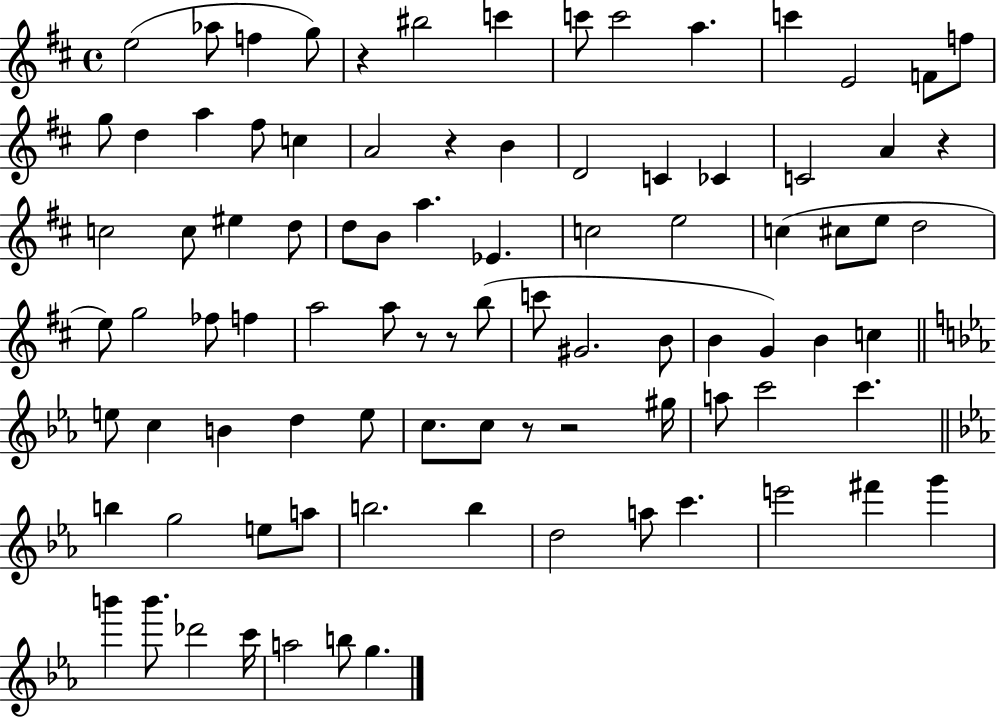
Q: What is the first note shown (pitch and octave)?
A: E5